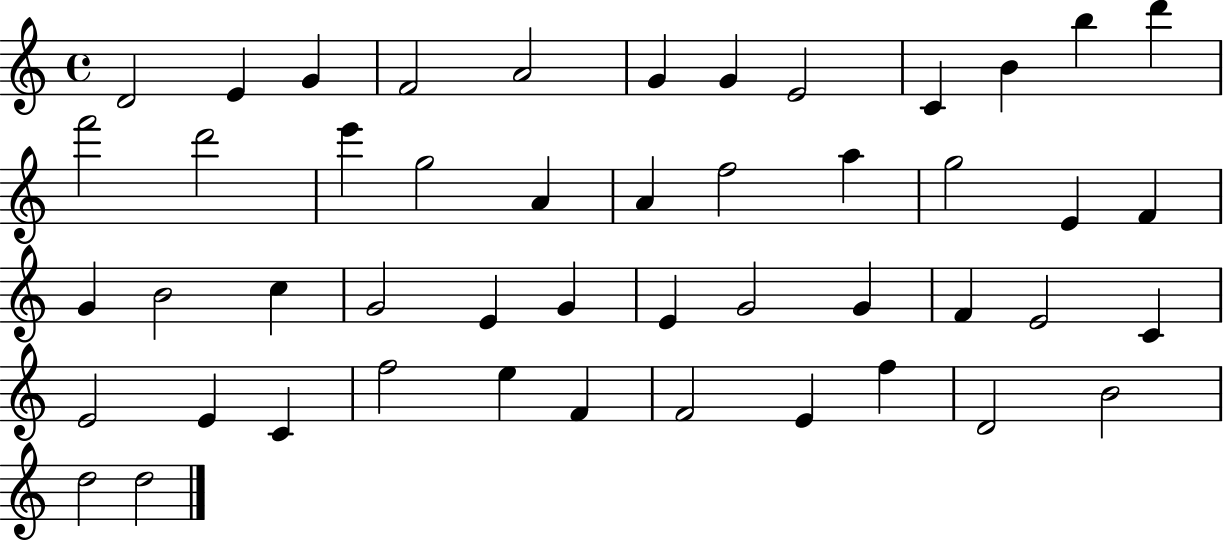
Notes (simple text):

D4/h E4/q G4/q F4/h A4/h G4/q G4/q E4/h C4/q B4/q B5/q D6/q F6/h D6/h E6/q G5/h A4/q A4/q F5/h A5/q G5/h E4/q F4/q G4/q B4/h C5/q G4/h E4/q G4/q E4/q G4/h G4/q F4/q E4/h C4/q E4/h E4/q C4/q F5/h E5/q F4/q F4/h E4/q F5/q D4/h B4/h D5/h D5/h